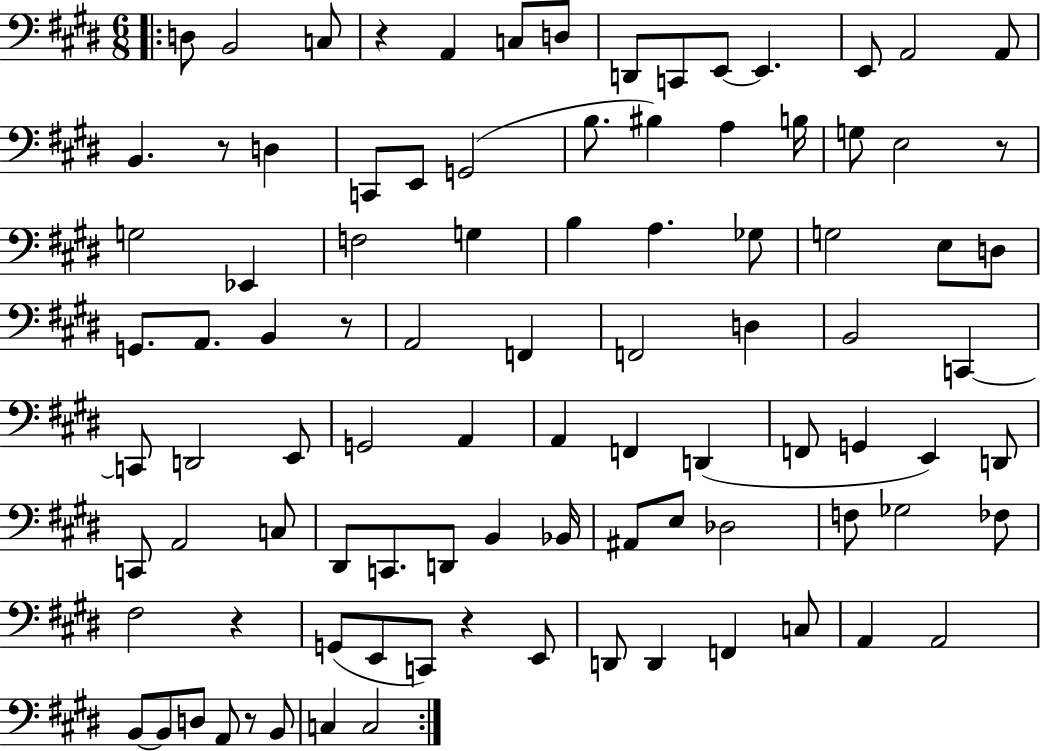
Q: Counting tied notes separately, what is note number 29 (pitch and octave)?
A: B3